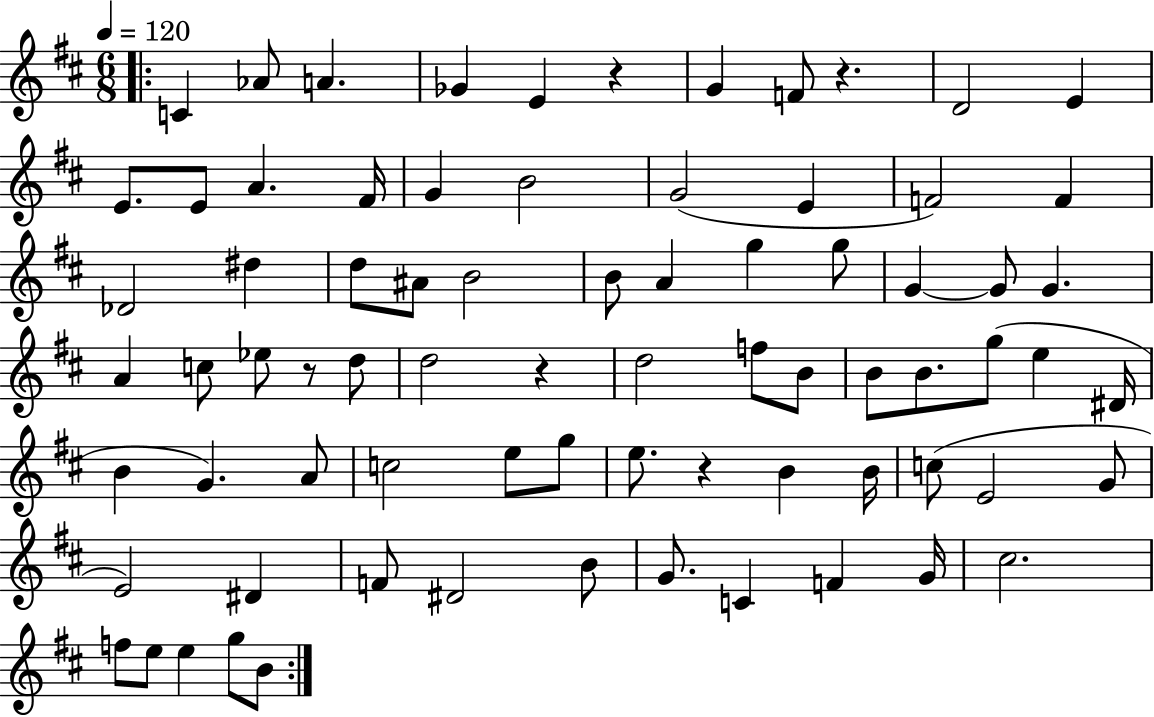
{
  \clef treble
  \numericTimeSignature
  \time 6/8
  \key d \major
  \tempo 4 = 120
  \repeat volta 2 { \bar ".|:" c'4 aes'8 a'4. | ges'4 e'4 r4 | g'4 f'8 r4. | d'2 e'4 | \break e'8. e'8 a'4. fis'16 | g'4 b'2 | g'2( e'4 | f'2) f'4 | \break des'2 dis''4 | d''8 ais'8 b'2 | b'8 a'4 g''4 g''8 | g'4~ g'8 g'4. | \break a'4 c''8 ees''8 r8 d''8 | d''2 r4 | d''2 f''8 b'8 | b'8 b'8. g''8( e''4 dis'16 | \break b'4 g'4.) a'8 | c''2 e''8 g''8 | e''8. r4 b'4 b'16 | c''8( e'2 g'8 | \break e'2) dis'4 | f'8 dis'2 b'8 | g'8. c'4 f'4 g'16 | cis''2. | \break f''8 e''8 e''4 g''8 b'8 | }
}